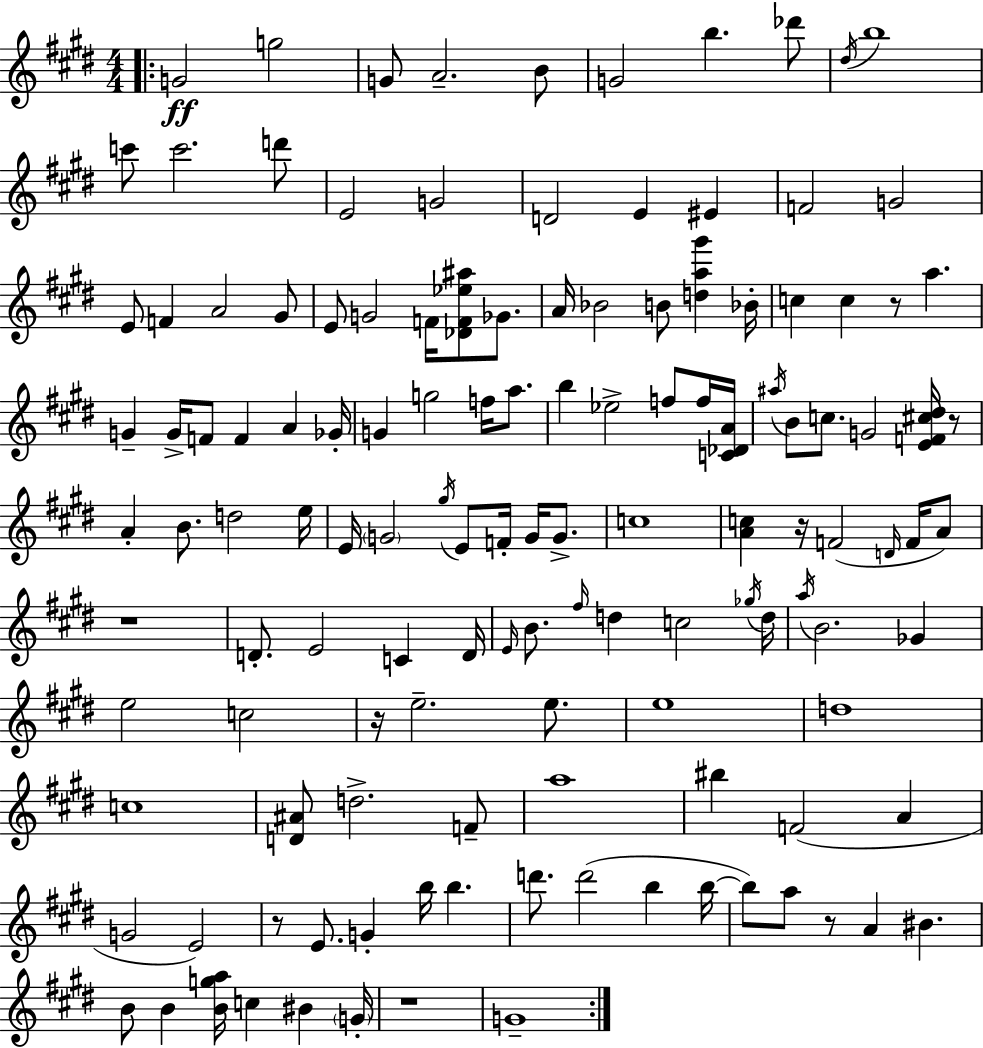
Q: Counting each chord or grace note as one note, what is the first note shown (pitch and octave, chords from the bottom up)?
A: G4